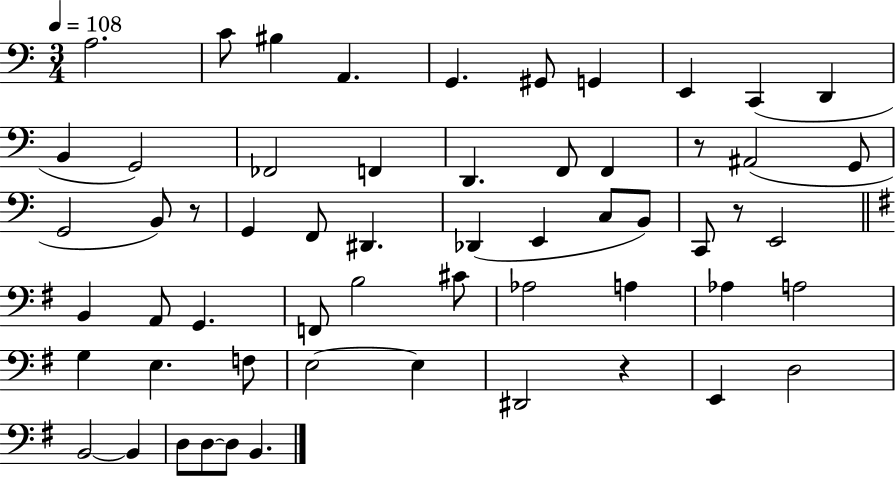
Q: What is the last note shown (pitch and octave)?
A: B2